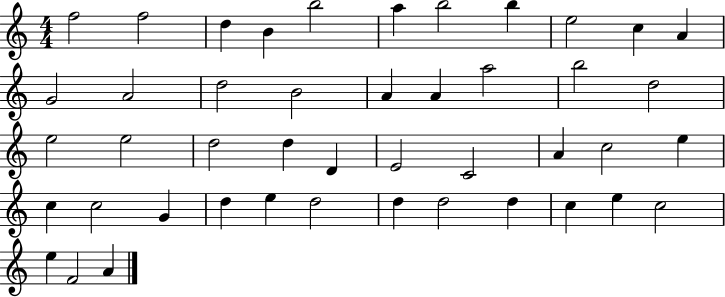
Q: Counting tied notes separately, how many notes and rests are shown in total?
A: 45